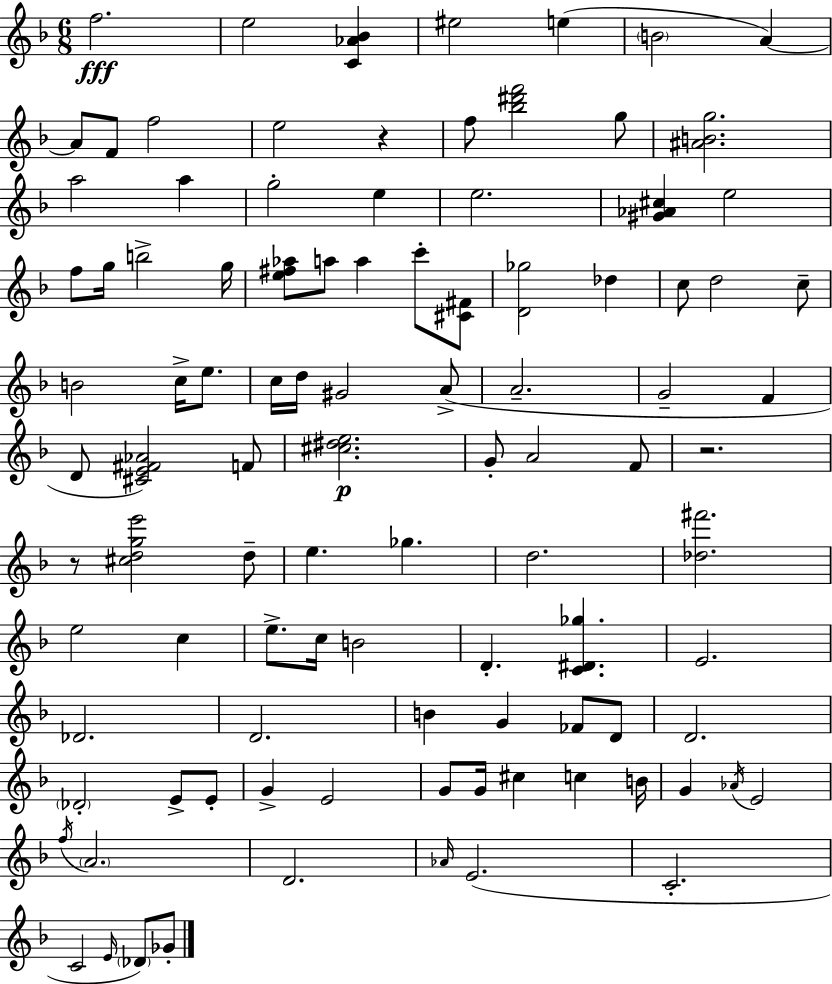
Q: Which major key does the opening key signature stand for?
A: F major